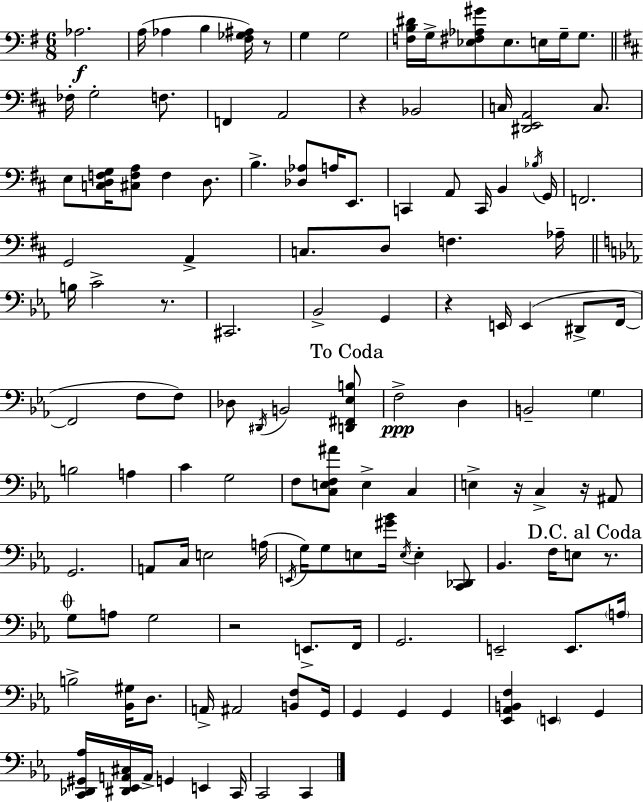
X:1
T:
M:6/8
L:1/8
K:G clef=bass
!f!_A,6 | (A,/2 _A,2 B,2 [F,_G,^A,]/2) z | G,2 G,4 | [=F,B,^D]/2 !accent!G,/2 [_E,^F,_A,^G] _E,3/2 =E,/2 !tenuto!=G,/2 =G,3/2 ||
K:D clef=bass
._F,/2 .G,4 =F,3/2 | =F,,2 A,,4 | z2 _B,,4 | =C,/2 [^D,,E,,A,,]4 =C,3/2 |
E, [=C,D,=F,G,]/2 [^C,=F,A,] =F,2 D,3/2 | !accent!B,3 [_D,_A,] =A,/2 E,,3/2 | =C,,2 A,, =C,,/2 B,,2 {/_B,/2} G,,/2 | =F,,6 |
G,,4 !accent!A,,2 | =C,3/2 D, =F,3 !tenuto!_A,/2 ||
K:Eb clef=bass
=B,/2 !accent!C4 z3/2 | ^C,,6 | !accent!B,,4 G,,2 | z2 =E,,/2 (=E,,2 !accent!^D,, F,,/2- |
F,,4 F, F,) | _D, {/^D,,/2} =B,,4 [=D,,^F,,E,=B,] "^To Coda"| !ppp!!accent!F,4 D,2 | !tenuto!=B,,4 G,2 |
=B,4 =A,2 | C2 G,4 | F, [C,=E,F,^A] !accent!=E,2 C,2 | !accent!=E,2 z/2 !accent!C,2 z/2 ^A,, |
G,,6 | =A,, C,/2 =E,4 (=A,/2 | {/=E,,/2} G,/2) G, =E, [^GB]/2 {/=E,/2} .=E,2 [C,,_D,,] | B,,3 F,/2 =E, z3/2 "^D.C. al Coda"|
!coda!G, =A, G,4 | z4 !accent!=E,,3/2 F,,/2 | G,,6 | !tenuto!=E,,4 =E,,3/2 =A,/2 |
!accent!=B,4 [_B,,^G,]/2 D,3/2 | !accent!=A,,/2 ^A,,4 [=B,,F,] G,,/2 | G,,2 G,,2 G,,2 | [E,,A,,=B,,F,]2 =E,,2 G,,2 |
[C,,_D,,^G,,A,]/2 [^D,,E,,=A,,^C,]/2 !accent!=A,,/2 =G,,2 =E,,2 =C,,/2 | C,,4 C,,2 |]